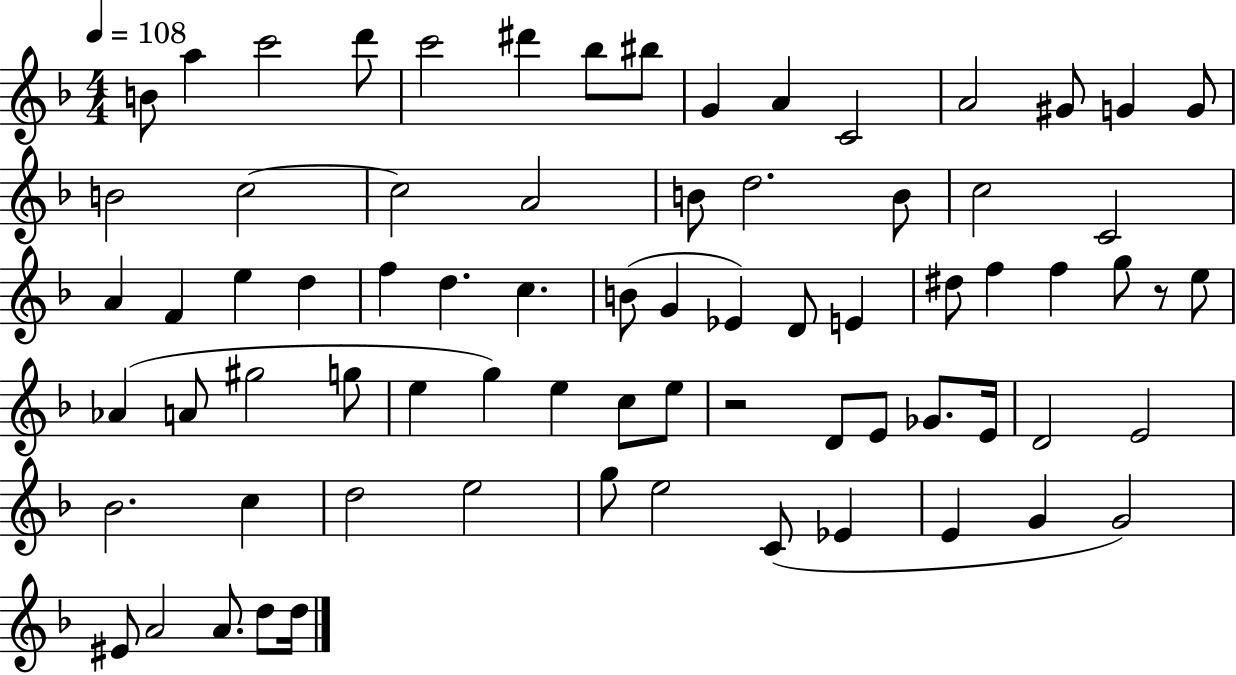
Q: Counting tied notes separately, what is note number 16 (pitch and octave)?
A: B4